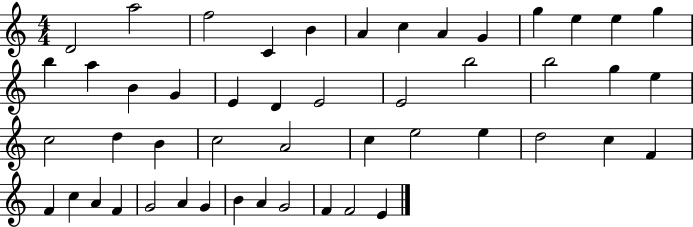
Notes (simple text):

D4/h A5/h F5/h C4/q B4/q A4/q C5/q A4/q G4/q G5/q E5/q E5/q G5/q B5/q A5/q B4/q G4/q E4/q D4/q E4/h E4/h B5/h B5/h G5/q E5/q C5/h D5/q B4/q C5/h A4/h C5/q E5/h E5/q D5/h C5/q F4/q F4/q C5/q A4/q F4/q G4/h A4/q G4/q B4/q A4/q G4/h F4/q F4/h E4/q